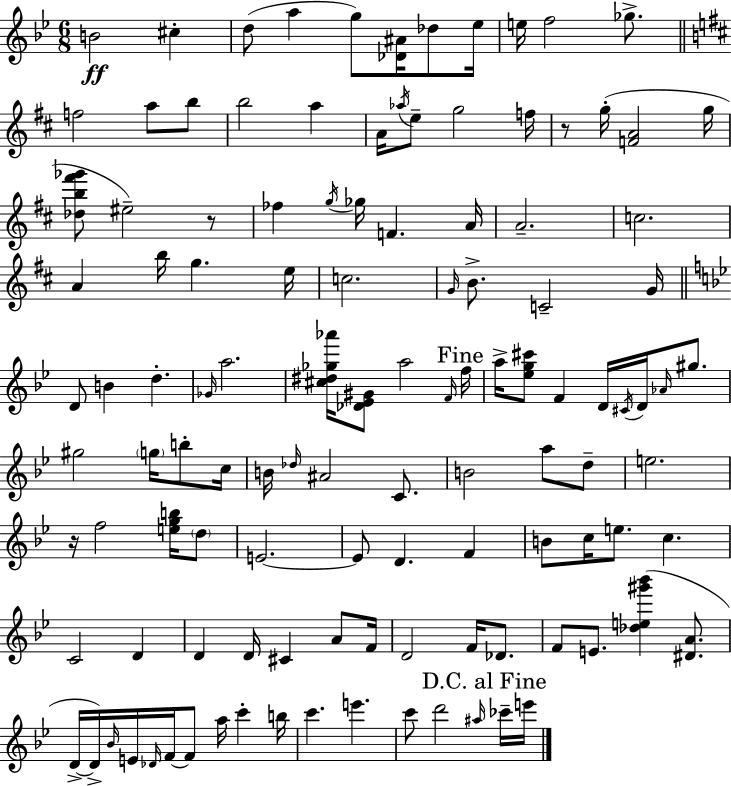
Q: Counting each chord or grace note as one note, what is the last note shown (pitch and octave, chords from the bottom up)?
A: E6